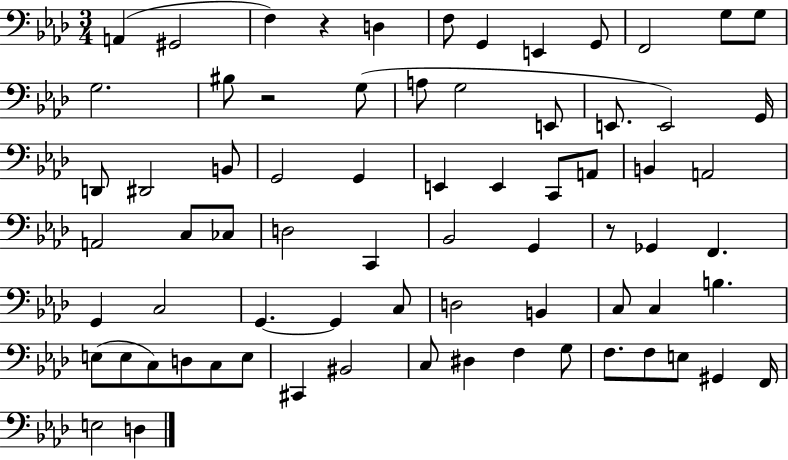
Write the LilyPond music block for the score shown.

{
  \clef bass
  \numericTimeSignature
  \time 3/4
  \key aes \major
  a,4( gis,2 | f4) r4 d4 | f8 g,4 e,4 g,8 | f,2 g8 g8 | \break g2. | bis8 r2 g8( | a8 g2 e,8 | e,8. e,2) g,16 | \break d,8 dis,2 b,8 | g,2 g,4 | e,4 e,4 c,8 a,8 | b,4 a,2 | \break a,2 c8 ces8 | d2 c,4 | bes,2 g,4 | r8 ges,4 f,4. | \break g,4 c2 | g,4.~ g,4 c8 | d2 b,4 | c8 c4 b4. | \break e8( e8 c8) d8 c8 e8 | cis,4 bis,2 | c8 dis4 f4 g8 | f8. f8 e8 gis,4 f,16 | \break e2 d4 | \bar "|."
}